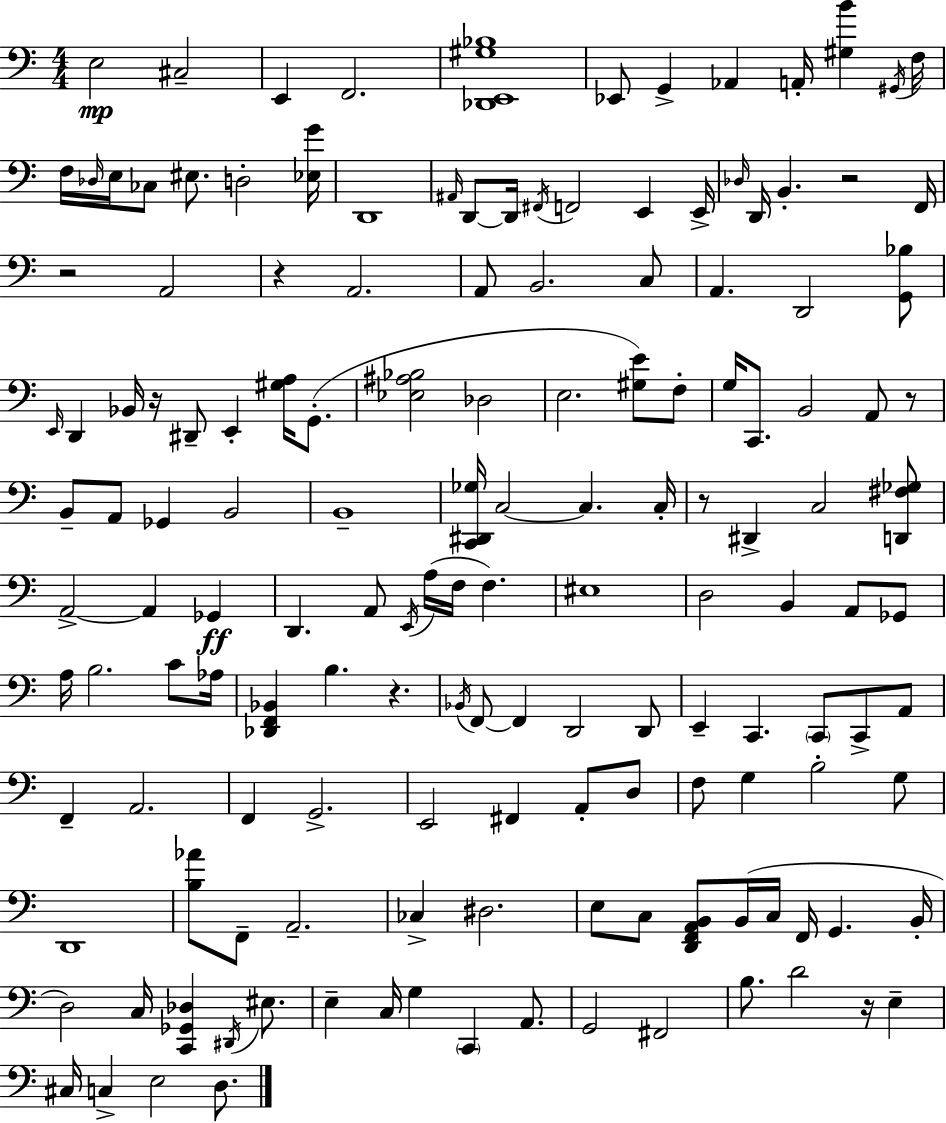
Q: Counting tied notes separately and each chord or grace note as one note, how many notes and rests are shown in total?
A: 150